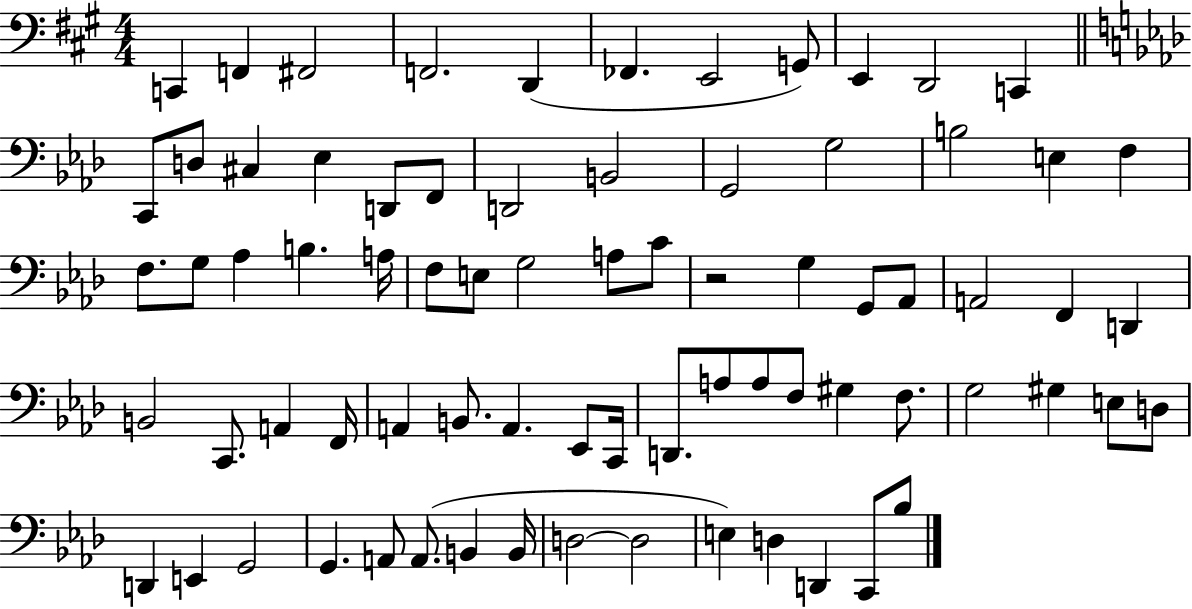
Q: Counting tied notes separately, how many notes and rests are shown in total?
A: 75